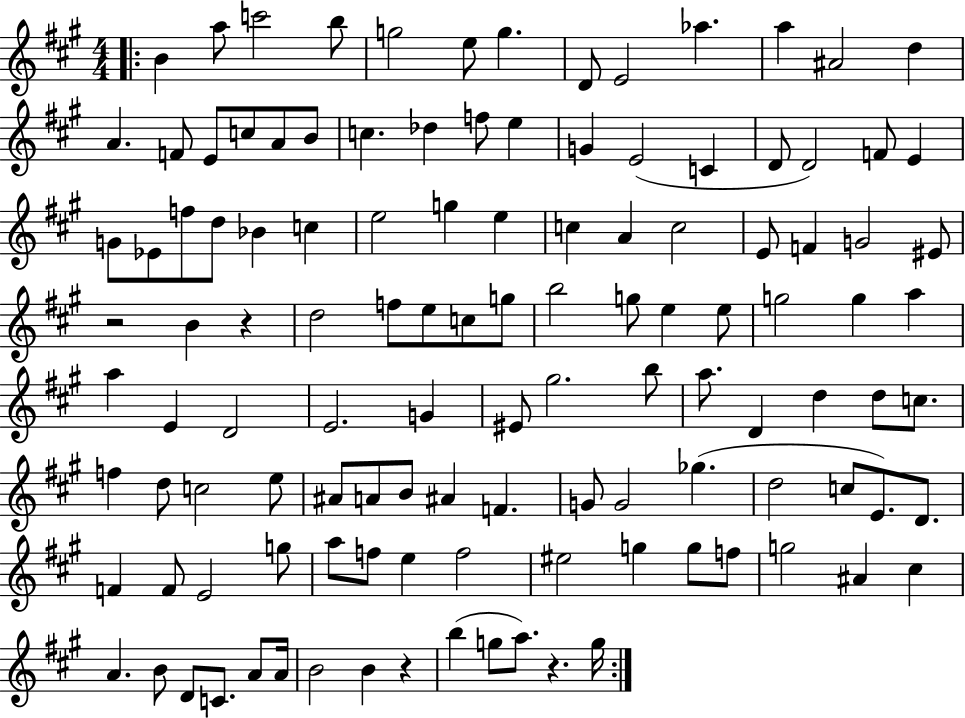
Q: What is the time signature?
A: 4/4